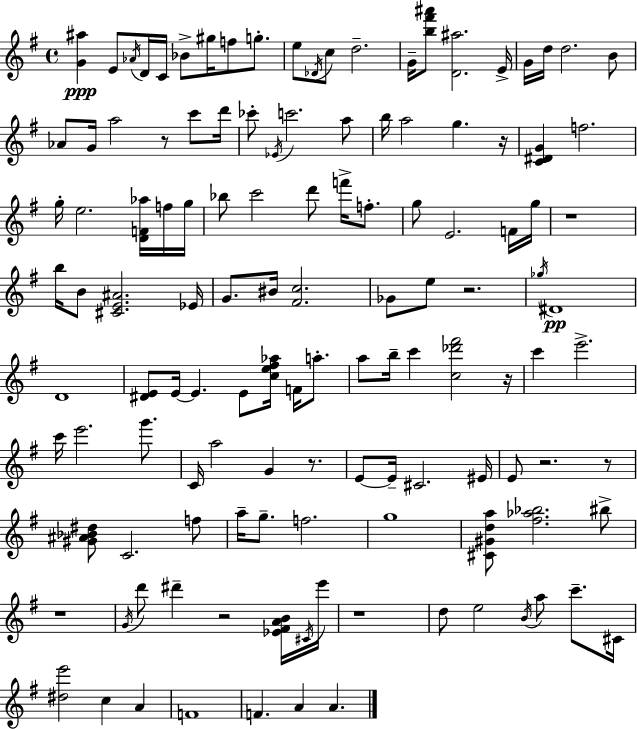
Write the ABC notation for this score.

X:1
T:
M:C
L:1/8
K:Em
!ppp![G^a]2 E {/_A/2} D/2 C/2 !accent!_B ^g/2 =f .=g3/2 | e {/_D/2} c !tenuto!=d6 | !tenuto!G/2 [bf'^a'] [D^a]6 !accent!E/2 | G/2 d/2 d6 B |
_A G/2 =a4 z c' d'/2 | ._c' {/_E/2} =c'6 a | b/2 a4 g3 z/2 | [C^DG]2 =f6 |
.g/2 e6 [D=F_a]/2 =f/2 g/2 | _b c'4 d' !accent!=f'/2 .=f3/2 | g E6 =F/2 g/2 | z8 |
b/2 B [^CE^A]6 _E/2 | G3/2 ^B/2 [Fc]6 | _G e z6 | {/_g/2} !pp!^D8 |
D8 | [^DE] E/2- E3 E [cef_a]/2 =F/2 .=a3/2 | a !tenuto!b/2 c'2 [c_d'f']4 z/2 | c'2 !accent!e'6 |
c'/2 e'6 g'3/2 | C/2 a4 G2 z3/2 | E- !tenuto!E/2 ^C6 ^E/2 | E z6 z |
[^G^A_B^d] C6 =f | !tenuto!a/2 !tenuto!g3/2 =f6 | g8 | [^C^Gda] [f_a_b]6 !accent!^b |
z8 | {/G/2} d' !tenuto!^d'2 z4 [_EFAB]/2 {/^C/2} =e'/2 | z8 | d e4 {/B/2} a !tenuto!c'3/2 ^C/2 |
[^de']4 c2 A2 | =F8 | =F3 A2 A3 |]